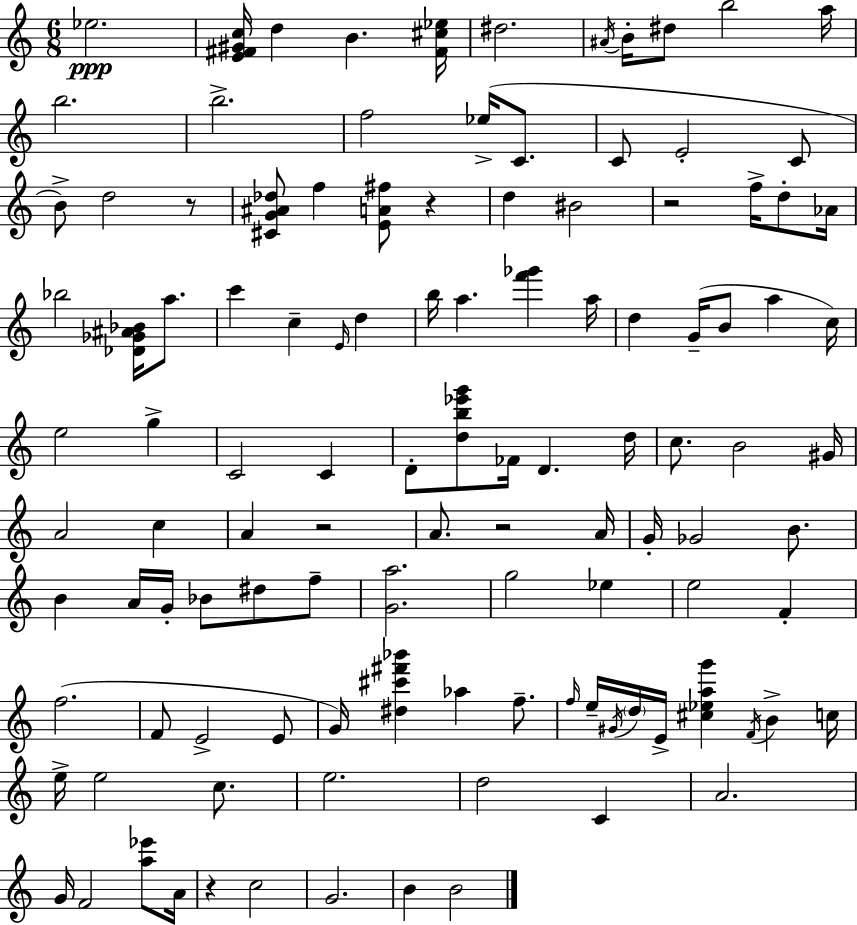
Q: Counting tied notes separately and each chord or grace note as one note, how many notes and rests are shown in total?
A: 114